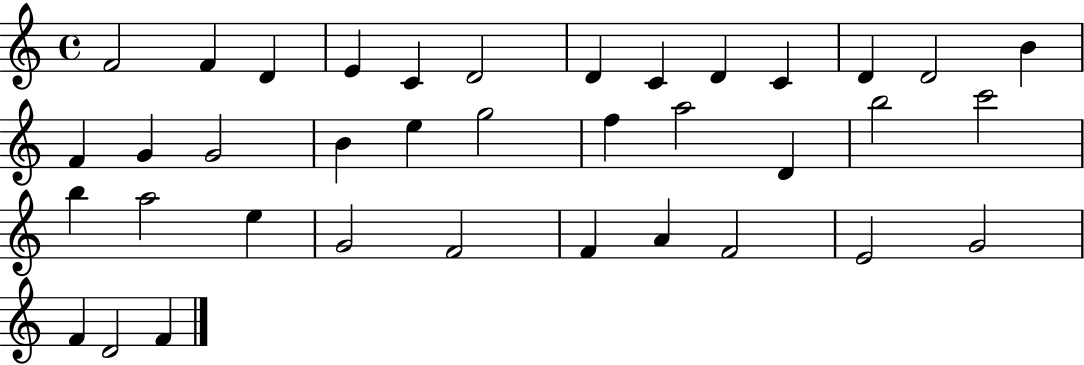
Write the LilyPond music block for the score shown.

{
  \clef treble
  \time 4/4
  \defaultTimeSignature
  \key c \major
  f'2 f'4 d'4 | e'4 c'4 d'2 | d'4 c'4 d'4 c'4 | d'4 d'2 b'4 | \break f'4 g'4 g'2 | b'4 e''4 g''2 | f''4 a''2 d'4 | b''2 c'''2 | \break b''4 a''2 e''4 | g'2 f'2 | f'4 a'4 f'2 | e'2 g'2 | \break f'4 d'2 f'4 | \bar "|."
}